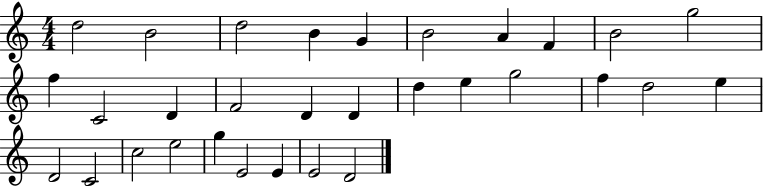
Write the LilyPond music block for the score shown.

{
  \clef treble
  \numericTimeSignature
  \time 4/4
  \key c \major
  d''2 b'2 | d''2 b'4 g'4 | b'2 a'4 f'4 | b'2 g''2 | \break f''4 c'2 d'4 | f'2 d'4 d'4 | d''4 e''4 g''2 | f''4 d''2 e''4 | \break d'2 c'2 | c''2 e''2 | g''4 e'2 e'4 | e'2 d'2 | \break \bar "|."
}